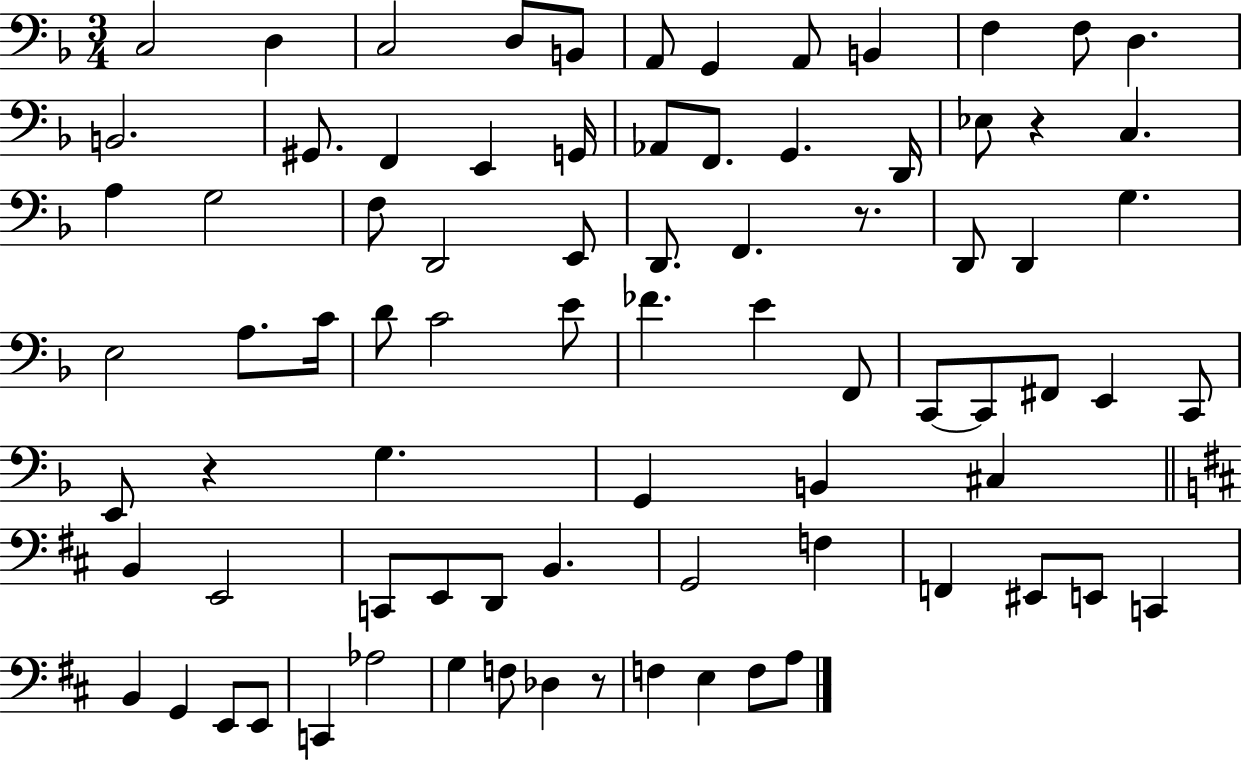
X:1
T:
M:3/4
L:1/8
K:F clef=bass
C,4 D,2 | C,4 D, =B,, | A,, G,,2 A,, =B,,2 | F,2 F, D,3 |
=B,,6 | ^G,,3/2 F,,2 E,,2 =G,,/2 | _A,, F,,3/2 G,,3 D,,/2 | _E, z2 C,3 |
A,2 G,4 | F, D,,4 E,, | D,,3/2 F,,3 z3/2 | D,, D,,2 G,3 |
E,4 A,3/2 C/2 | D C4 E | _F3 E2 =F,, | C,,- C,, ^F,, E,,2 C,, |
E,, z2 G,3 | G,,2 =B,,2 ^C,2 ||
K:Bm clef=bass
B,,2 E,,4 | =C,, E,, D,, B,,3 | G,,4 =F,2 | =F,,2 ^E,, =E,, =C,,2 |
B,,2 G,,2 E,, E,, | =C,,2 _A,4 | G,2 =F, _D,2 z | =F,2 E,2 =F, A, |]